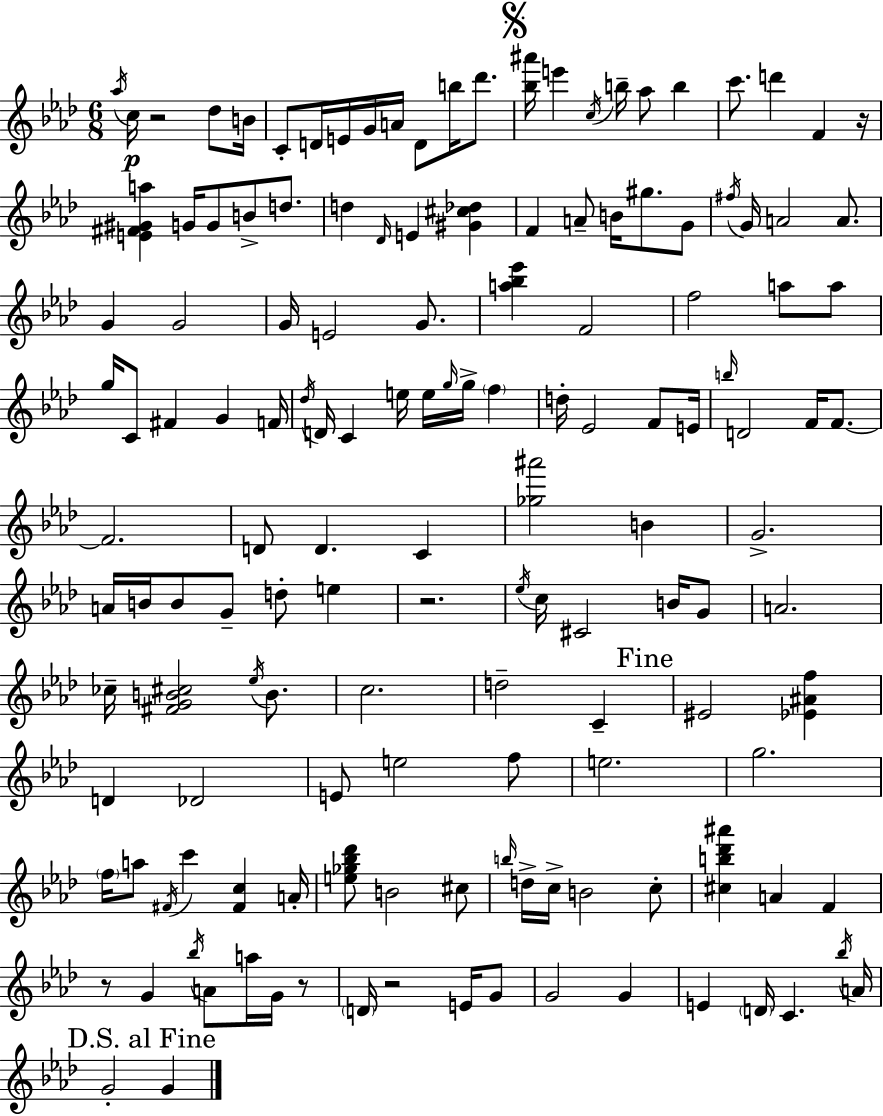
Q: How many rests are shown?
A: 6